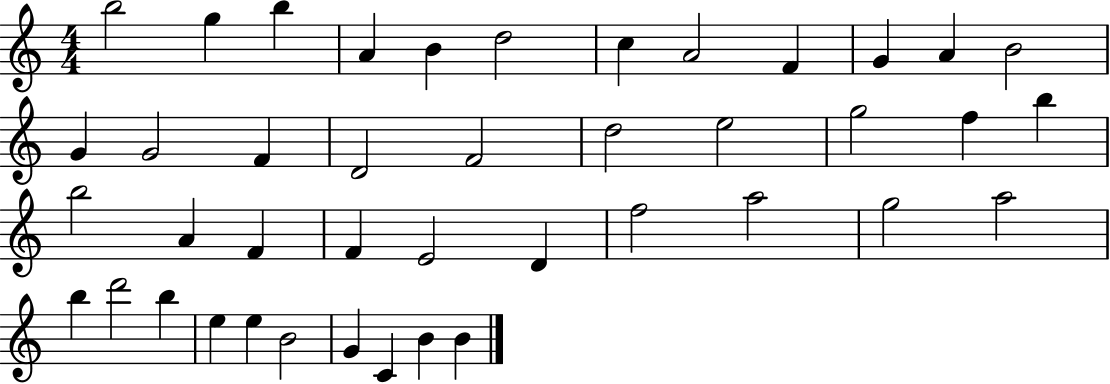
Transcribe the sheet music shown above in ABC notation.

X:1
T:
M:4/4
L:1/8
K:C
b4 g2 b2 | A2 B2 d4 | c2 A4 F2 | G2 A2 B4 |
G2 G4 F2 | D4 F4 | d4 e4 | g4 f2 b2 |
b4 A2 F2 | F2 E4 D2 | f4 a4 | g4 a4 |
b2 d'4 b2 | e2 e2 B4 | G2 C2 B2 B2 |]